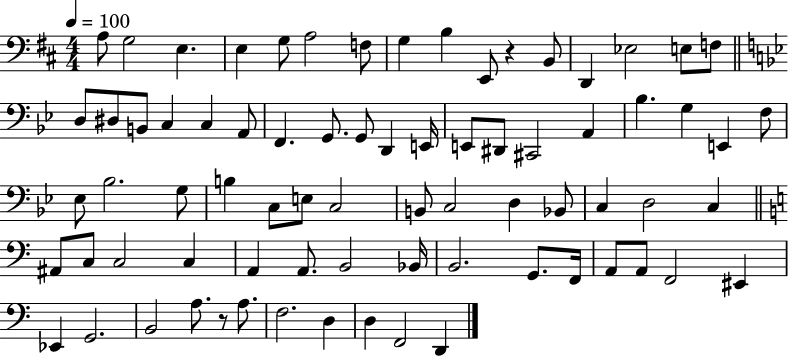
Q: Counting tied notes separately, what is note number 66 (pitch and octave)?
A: B2